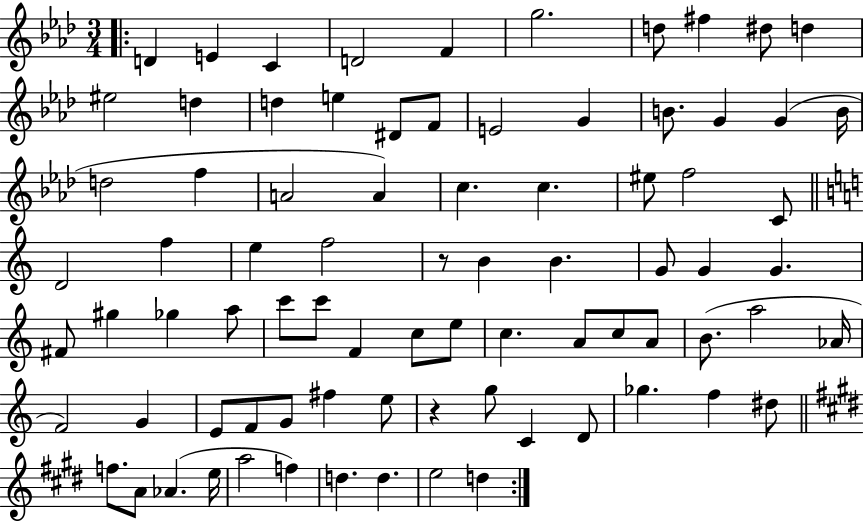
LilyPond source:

{
  \clef treble
  \numericTimeSignature
  \time 3/4
  \key aes \major
  \repeat volta 2 { \bar ".|:" d'4 e'4 c'4 | d'2 f'4 | g''2. | d''8 fis''4 dis''8 d''4 | \break eis''2 d''4 | d''4 e''4 dis'8 f'8 | e'2 g'4 | b'8. g'4 g'4( b'16 | \break d''2 f''4 | a'2 a'4) | c''4. c''4. | eis''8 f''2 c'8 | \break \bar "||" \break \key c \major d'2 f''4 | e''4 f''2 | r8 b'4 b'4. | g'8 g'4 g'4. | \break fis'8 gis''4 ges''4 a''8 | c'''8 c'''8 f'4 c''8 e''8 | c''4. a'8 c''8 a'8 | b'8.( a''2 aes'16 | \break f'2) g'4 | e'8 f'8 g'8 fis''4 e''8 | r4 g''8 c'4 d'8 | ges''4. f''4 dis''8 | \break \bar "||" \break \key e \major f''8. a'8 aes'4.( e''16 | a''2 f''4) | d''4. d''4. | e''2 d''4 | \break }
}